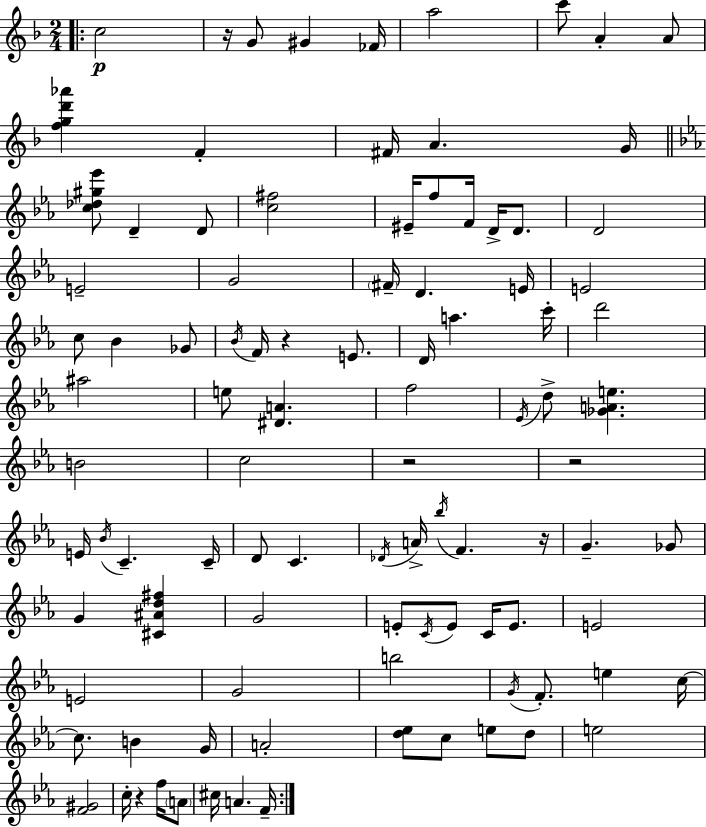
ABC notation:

X:1
T:
M:2/4
L:1/8
K:Dm
|: !p!c4 | z/2 G ^G2 _F/2 | a4 | c' .A2 A |
[fgd'_a']2 .F2 | ^F/2 A3 G/2 ||
K:Eb
[c_d^ge'] !tenuto!=D2 =D | [c^f]4 | !tenuto!^E/2 f F/2 !accent!D/2 D3/2 | D4 |
!tenuto!=E4 | G4 | !tenuto!^F/2 D3 =E/2 | =E4 |
c B2 _G | {/B/2} F/2 z2 =E3/2 | D/2 =a3 .c'/2 | d'4 |
^a4 | =e [^D=A]3 | f4 | {/E/2} !accent!d [_G=A=e]3 |
=B4 | c4 | z4 | z4 |
=E/2 {/B/2} !tenuto!C3 !tenuto!C/2 | D C3 | {/_D/2} !accent!=A/2 {/b/2} F3 z/2 | !tenuto!G3 _G |
G2 [^C^Ad^f]2 | G4 | .=E {/C/2} =E C/2 =E3/2 | =E4 |
=E4 | G4 | =b4 | {/G/2} .F3/2 =e2 c/2- |
c3/2 =B2 G/2 | .=A4 | [de] c =e d | =e4 |
[F^G]4 | .c/2 z2 f/2 =A | ^c/2 =A3 !tenuto!F/2 :|